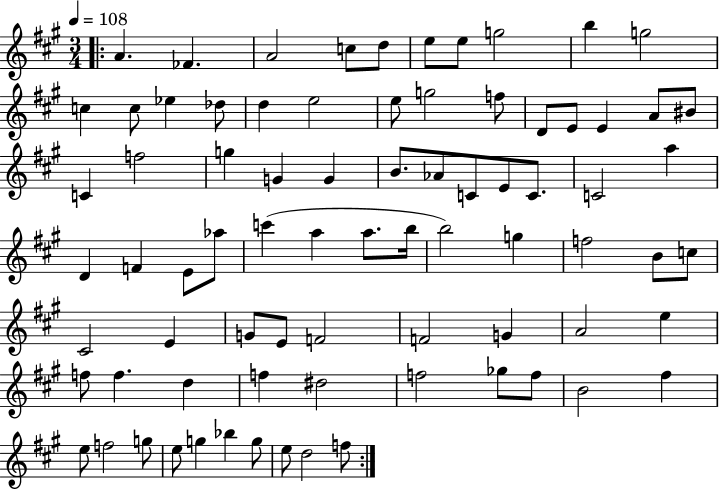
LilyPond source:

{
  \clef treble
  \numericTimeSignature
  \time 3/4
  \key a \major
  \tempo 4 = 108
  \repeat volta 2 { \bar ".|:" a'4. fes'4. | a'2 c''8 d''8 | e''8 e''8 g''2 | b''4 g''2 | \break c''4 c''8 ees''4 des''8 | d''4 e''2 | e''8 g''2 f''8 | d'8 e'8 e'4 a'8 bis'8 | \break c'4 f''2 | g''4 g'4 g'4 | b'8. aes'8 c'8 e'8 c'8. | c'2 a''4 | \break d'4 f'4 e'8 aes''8 | c'''4( a''4 a''8. b''16 | b''2) g''4 | f''2 b'8 c''8 | \break cis'2 e'4 | g'8 e'8 f'2 | f'2 g'4 | a'2 e''4 | \break f''8 f''4. d''4 | f''4 dis''2 | f''2 ges''8 f''8 | b'2 fis''4 | \break e''8 f''2 g''8 | e''8 g''4 bes''4 g''8 | e''8 d''2 f''8 | }
}